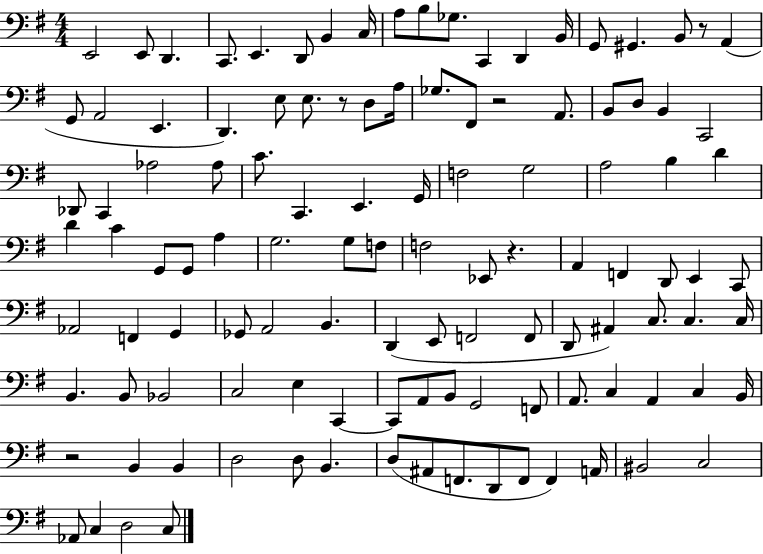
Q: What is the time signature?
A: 4/4